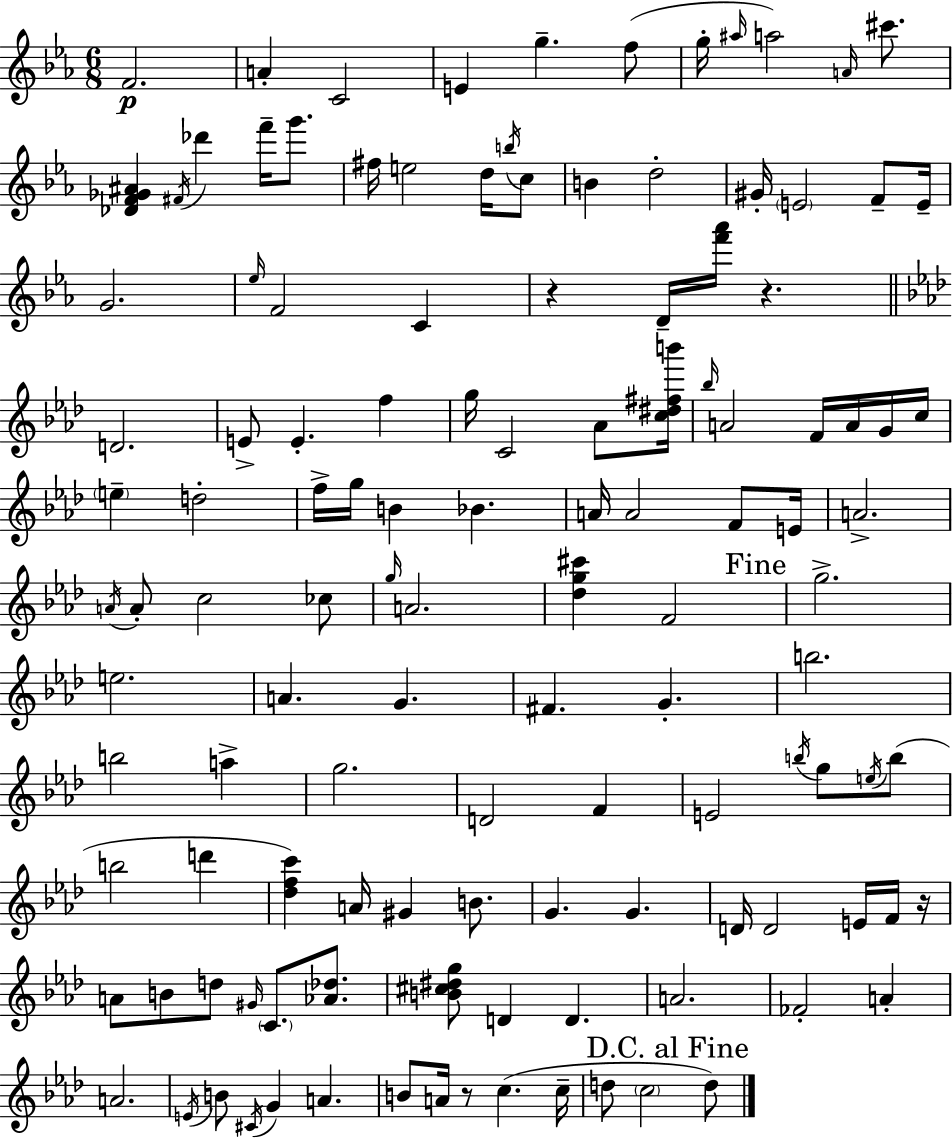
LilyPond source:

{
  \clef treble
  \numericTimeSignature
  \time 6/8
  \key ees \major
  f'2.\p | a'4-. c'2 | e'4 g''4.-- f''8( | g''16-. \grace { ais''16 }) a''2 \grace { a'16 } cis'''8. | \break <des' f' ges' ais'>4 \acciaccatura { fis'16 } des'''4 f'''16-- g'''8. | fis''16 e''2 d''16 \acciaccatura { b''16 } c''8 | b'4 d''2-. | gis'16-. \parenthesize e'2 f'8-- e'16-- | \break g'2. | \grace { ees''16 } f'2 c'4 | r4 d'16-- <f''' aes'''>16 r4. | \bar "||" \break \key aes \major d'2. | e'8-> e'4.-. f''4 | g''16 c'2 aes'8 <c'' dis'' fis'' b'''>16 | \grace { bes''16 } a'2 f'16 a'16 g'16 c''16 | \break \parenthesize e''4-- d''2-. | f''16-> g''16 b'4 bes'4. | a'16 a'2 f'8 e'16 | a'2.-> | \break \acciaccatura { a'16 } a'8-. c''2 ces''8 | \grace { g''16 } a'2. | <des'' g'' cis'''>4 f'2 | \once \override Score.RehearsalMark.break-visibility = #begin-of-line-invisible \once \override Score.RehearsalMark.self-alignment-X = #RIGHT \mark "Fine" g''2.-> | \break e''2. | a'4. g'4. | fis'4. g'4.-. | b''2. | \break b''2 a''4-> | g''2. | d'2 f'4 | e'2 \acciaccatura { b''16 } g''8 \acciaccatura { e''16 } b''8( | \break b''2 d'''4 | <des'' f'' c'''>4) a'16 gis'4 b'8. | g'4. g'4. | d'16 d'2 e'16 f'16 r16 | \break a'8 b'8 d''8 \grace { gis'16 } \parenthesize c'8. <aes' des''>8. | <b' cis'' dis'' g''>8 d'4 d'4. | a'2. | fes'2-. a'4-. | \break a'2. | \acciaccatura { e'16 } b'8 \acciaccatura { cis'16 } g'4 a'4. | b'8 a'16 r8 c''4.( c''16-- | d''8 \parenthesize c''2 d''8) | \break \once \override Score.RehearsalMark.break-visibility = #begin-of-line-invisible \once \override Score.RehearsalMark.self-alignment-X = #RIGHT \mark "D.C. al Fine" \bar "|."
}